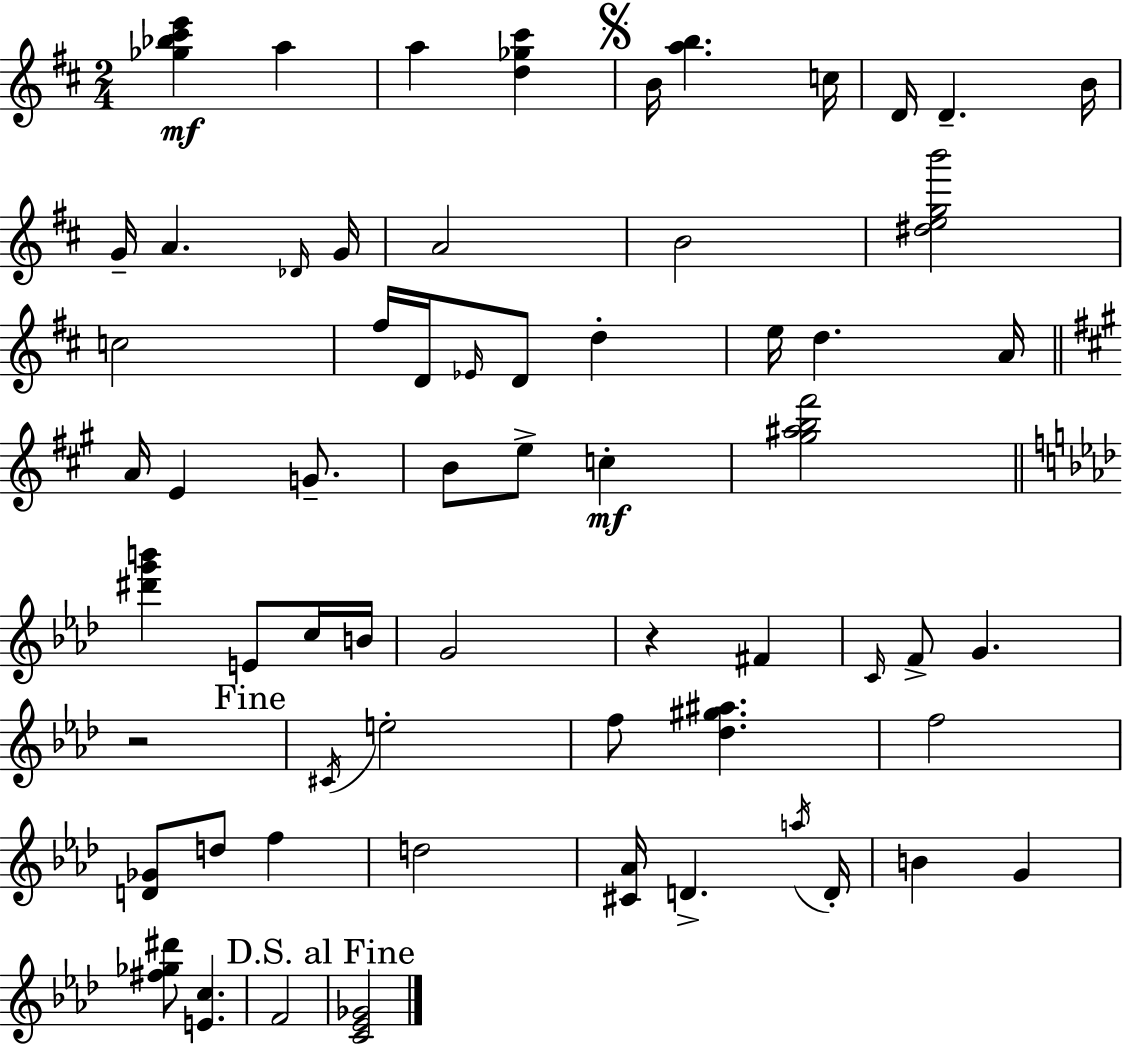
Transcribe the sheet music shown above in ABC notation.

X:1
T:
M:2/4
L:1/8
K:D
!mf![_g_bc'e']2 a2 | a2 [d_gc']2 !segno!| B/2 [ab]3 =c/2 | D/2 !tenuto!D3 B/2 |
!tenuto!G/2 A3 {_D/2} G/2 | A4 | B4 | [^degb']4 |
=c4 | f/2 D/2 {_E/2} D .d2 | e/2 d3 A/2 ||
K:A
A/2 E2 !tenuto!=G3/2 | B !accent!e !mf!.=c2 | [g^abf']4 ||
K:Fm
[^d'g'=b']2 =E c/2 =B/2 | G4 | z2 ^F2 | {C/2} !accent!F G3 |
z4 "^Fine"| {/^C/2} .=e4 | f [d^g^a]3 | f4 |
[=D_G] =d f2 | =d4 | [^CA]/2 !accent!=D3 {/=a/2} .=D/2 | =B2 G2 |
[^f_g^d'] [=Ec]3 | F4 | [CE_G]4 "^D.S. al Fine"|]